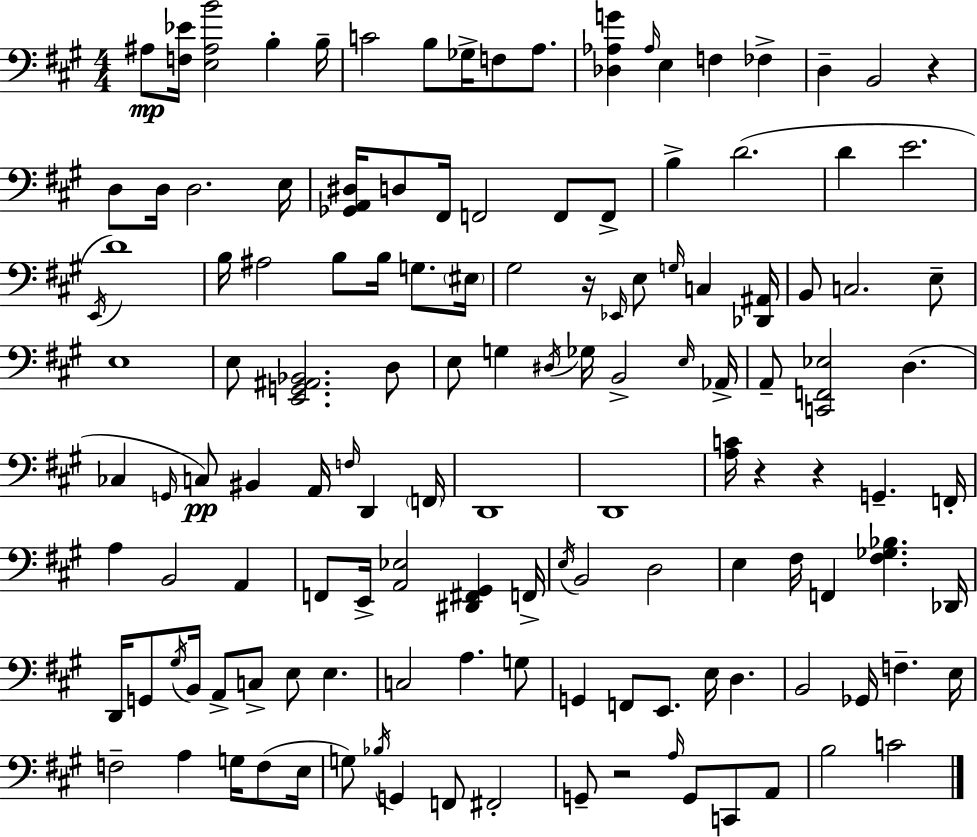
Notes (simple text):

A#3/e [F3,Eb4]/s [E3,A#3,B4]/h B3/q B3/s C4/h B3/e Gb3/s F3/e A3/e. [Db3,Ab3,G4]/q {Ab3/s} E3/q F3/q Fb3/q D3/q B2/h R/q D3/e D3/s D3/h. E3/s [Gb2,A2,D#3]/s D3/e F#2/s F2/h F2/e F2/e B3/q D4/h. D4/q E4/h. {E2/s} D4/w B3/s A#3/h B3/e B3/s G3/e. E#3/s G#3/h R/s {Eb2/s} E3/e {G3/s} C3/q [Db2,A#2]/s B2/e C3/h. E3/e E3/w E3/e [E2,G2,A#2,Bb2]/h. D3/e E3/e G3/q {D#3/s} Gb3/s B2/h {E3/s} Ab2/s A2/e [C2,F2,Eb3]/h D3/q. Cb3/q {G2/s} C3/e B#2/q A2/s {F3/s} D2/q F2/s D2/w D2/w [A3,C4]/s R/q R/q G2/q. F2/s A3/q B2/h A2/q F2/e E2/s [A2,Eb3]/h [D#2,F#2,G#2]/q F2/s {E3/s} B2/h D3/h E3/q F#3/s F2/q [F#3,Gb3,Bb3]/q. Db2/s D2/s G2/e {G#3/s} B2/s A2/e C3/e E3/e E3/q. C3/h A3/q. G3/e G2/q F2/e E2/e. E3/s D3/q. B2/h Gb2/s F3/q. E3/s F3/h A3/q G3/s F3/e E3/s G3/e {Bb3/s} G2/q F2/e F#2/h G2/e R/h {A3/s} G2/e C2/e A2/e B3/h C4/h